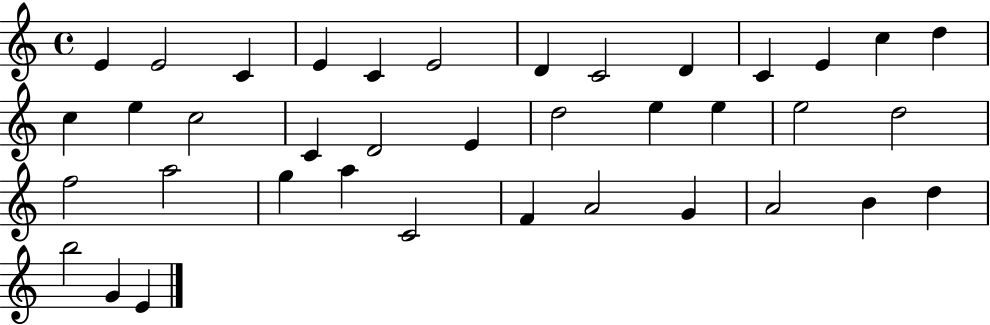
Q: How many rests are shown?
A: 0